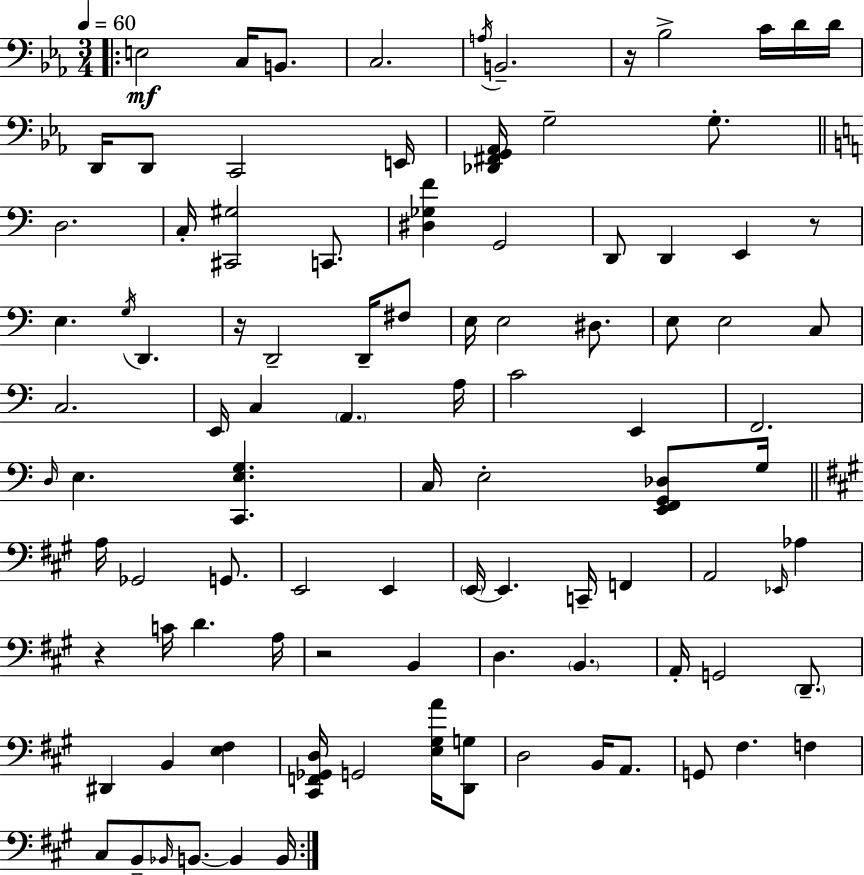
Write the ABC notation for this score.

X:1
T:
M:3/4
L:1/8
Q:1/4=60
K:Cm clef=bass
|: !mf!=E,4 C,/2 =B,,3/2 | C,6 | {/=A,/2} !tenuto!=B,,6 | z/2 !accent!B,4 C/2 D/2 D/2 |
D,,/2 D,, C,,4 =E,,/2 | [_D,,^F,,G,,A,,]/2 !tenuto!G,4 .G,3/2 ||
K:Am clef=bass
D,6 | .C,/2 [^C,,^G,]4 =C,,3/2 | [^D,_G,F]2 =G,,4 | D,, D,,2 E,,2 z |
E,3 {/G,/2} D,,3 | z/2 !tenuto!D,,4 !tenuto!D,,/2 ^F, | E,/2 E,4 ^D,3/2 | E, E,4 C, |
C,6 | E,,/2 C,2 A,,3 A,/2 | C4 E,,2 | F,,6 |
{D,/2} E,3 [C,,E,G,]3 | C,/2 .E,4 [E,,F,,G,,_D,] G,/2 ||
K:A clef=bass
A,/2 _G,,4 =G,,3/2 | E,,4 E,,2 | E,,/2- E,,3 !tenuto!=C,,/2 =F,,2 | A,,4 {_E,,/2} _A,2 |
z2 =C/2 D3 A,/2 | z4 B,,2 | D,3 B,,3 | .A,,/2 =G,,4 !tenuto!D,,3/2 |
^D,,2 B,,2 [E,F,]2 | [C,,=F,,_G,,D,]/2 =G,,4 [E,^G,A]/2 [D,,=G,] | D,4 B,,/2 A,,3/2 | =G,, F,3 =F,2 |
C, !tenuto!B,, {_B,,/2} =B,,3/2- =B,,2 =B,,/2 :|